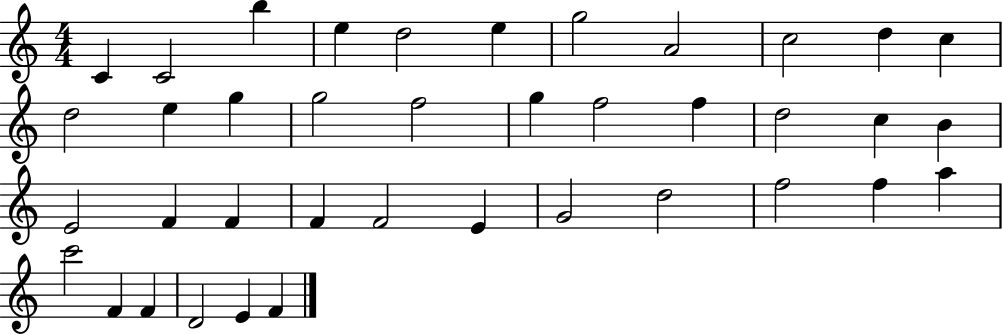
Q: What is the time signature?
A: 4/4